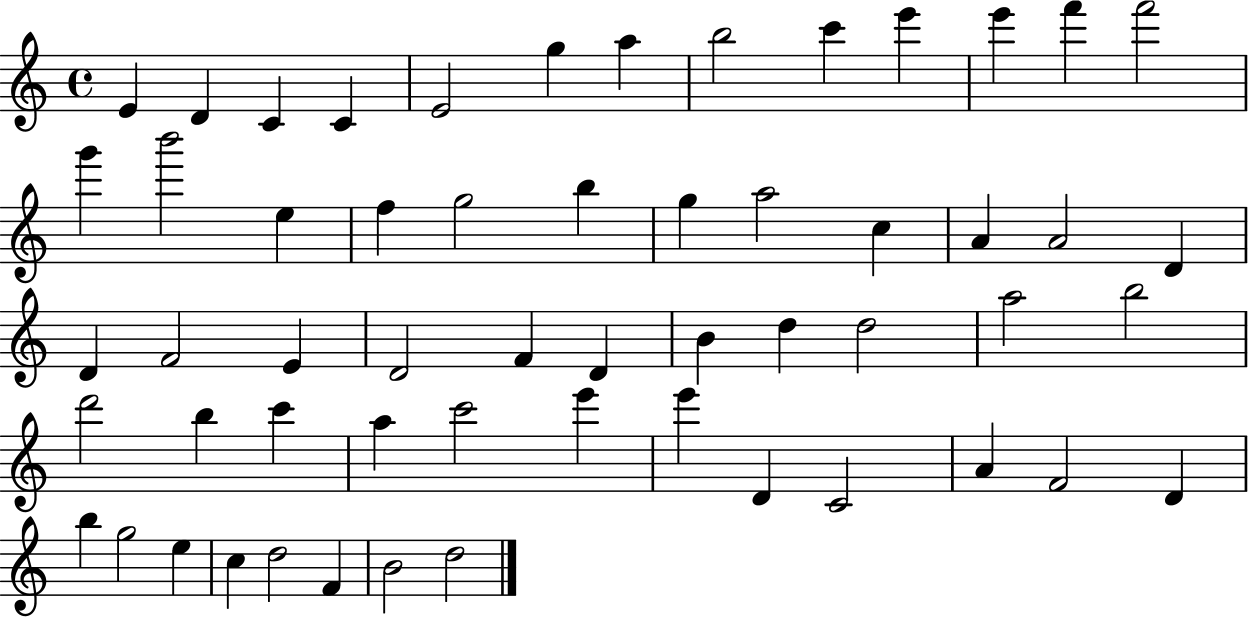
E4/q D4/q C4/q C4/q E4/h G5/q A5/q B5/h C6/q E6/q E6/q F6/q F6/h G6/q B6/h E5/q F5/q G5/h B5/q G5/q A5/h C5/q A4/q A4/h D4/q D4/q F4/h E4/q D4/h F4/q D4/q B4/q D5/q D5/h A5/h B5/h D6/h B5/q C6/q A5/q C6/h E6/q E6/q D4/q C4/h A4/q F4/h D4/q B5/q G5/h E5/q C5/q D5/h F4/q B4/h D5/h